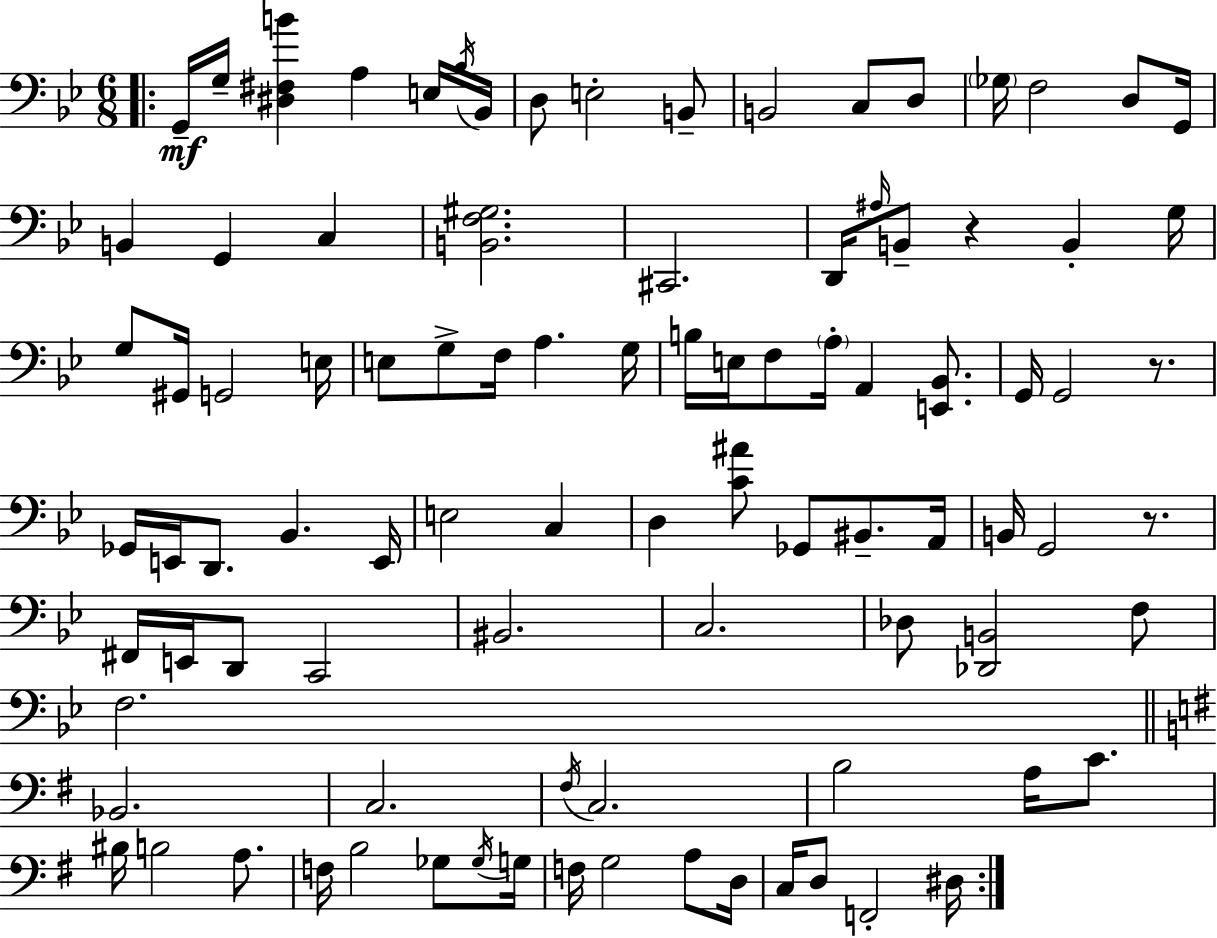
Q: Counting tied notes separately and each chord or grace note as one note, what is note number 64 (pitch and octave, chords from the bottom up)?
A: C3